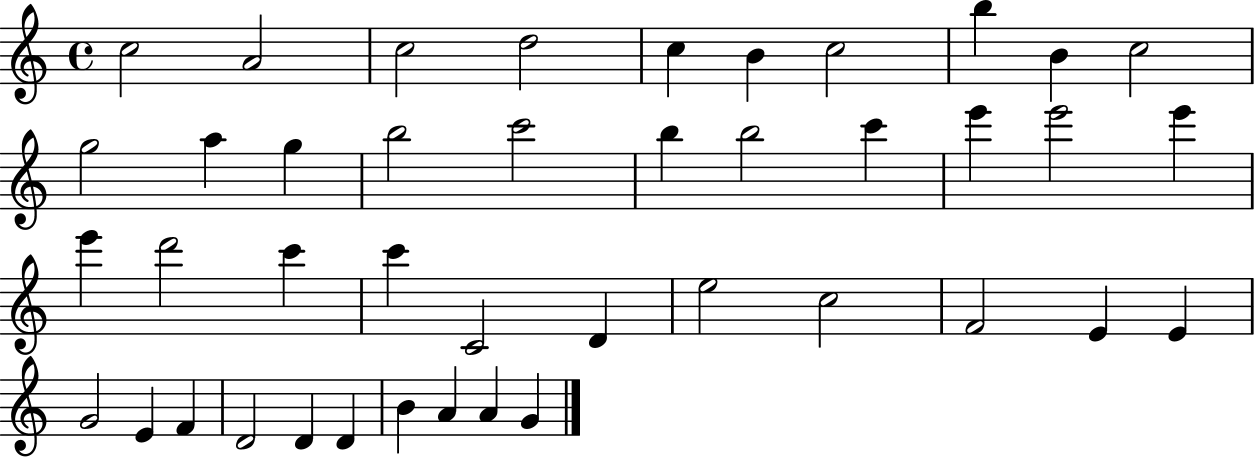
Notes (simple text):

C5/h A4/h C5/h D5/h C5/q B4/q C5/h B5/q B4/q C5/h G5/h A5/q G5/q B5/h C6/h B5/q B5/h C6/q E6/q E6/h E6/q E6/q D6/h C6/q C6/q C4/h D4/q E5/h C5/h F4/h E4/q E4/q G4/h E4/q F4/q D4/h D4/q D4/q B4/q A4/q A4/q G4/q